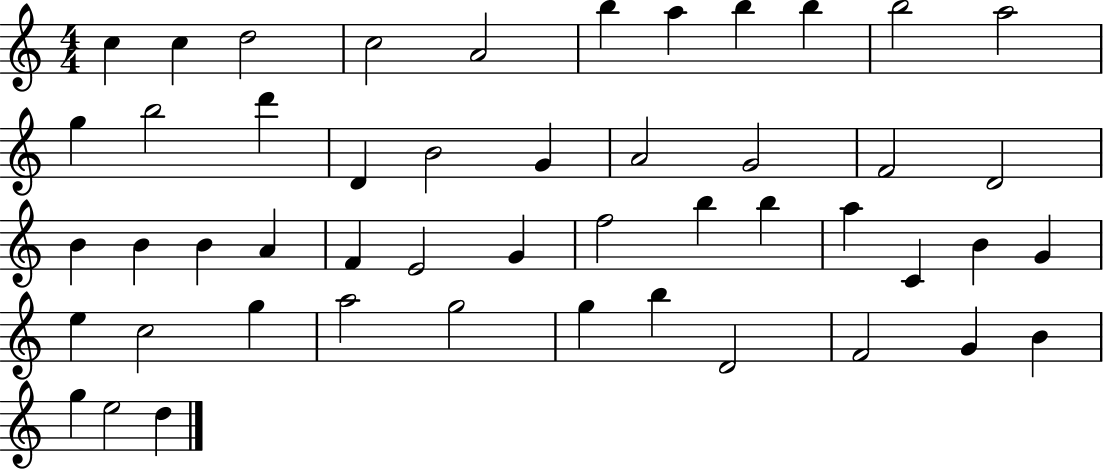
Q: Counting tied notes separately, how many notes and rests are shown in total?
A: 49